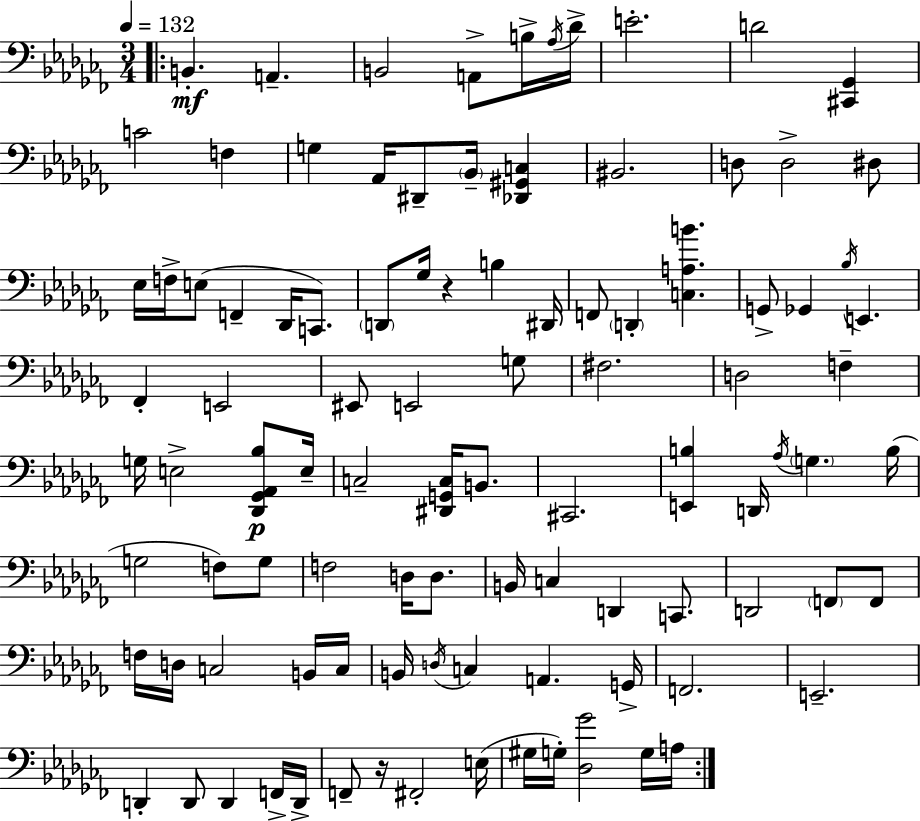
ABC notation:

X:1
T:
M:3/4
L:1/8
Q:1/4=132
K:Abm clef=bass
|: !mf!.=B,,3 !tenuto!=A,,3 | =B,,4 !accent!=A,, !accent!=B,/2 {/_A,/2} !accent!D/2 | .=E6 | =D4 [^C,,G,,]2 |
=C4 =F,2 | =G,2 A,,/2 !tenuto!^D,, !tenuto!B,,/2 [_D,,^G,,=C,]2 | ^B,,6 | =D, !accent!=D,4 ^D, |
E,/2 !accent!=F,/2 (=E, !tenuto!=F,,2 D,,/2 =C,,3/2) | =D,, G,/2 z2 =B,2 ^D,,/2 | =F,, .=D,,2 [=C,=A,=B]3 | !accent!=G,, _G,,2 {/B,/2} =E,,3 |
.F,,2 =E,,4 | ^E,, =E,,4 =G, | ^F,6 | =D,4 !tenuto!=F,2 |
=G,/2 !accent!=E,4 !p![D,,_G,,A,,B,] !tenuto!=E,/2 | !tenuto!=C,4 [^D,,=G,,=C,]/2 =B,,3/2 | ^C,,6 | [=E,,=B,]2 =D,,/2 {/A,/2} =G,3 (=B,/2 |
=G,4 =F,) =G, | =F,4 =D,/2 =D,3/2 | =B,,/2 =C,2 =D,,2 =C,,3/2 | =D,,4 =F,, =F,, |
=F,/2 =D,/2 =C,4 =B,,/2 =C,/2 | =B,,/2 {/=D,/2} =C,2 =A,,3 !accent!=G,,/2 | =F,,6 | !tenuto!=E,,6 |
.=D,,2 =D,, =D,,2 !accent!=F,,/2 !accent!=D,,/2 | !tenuto!=F,, z/2 .^F,,4 (=E,/2 | ^G,/2 .=G,/2) [D,_G]4 =G,/2 =A,/2 :|